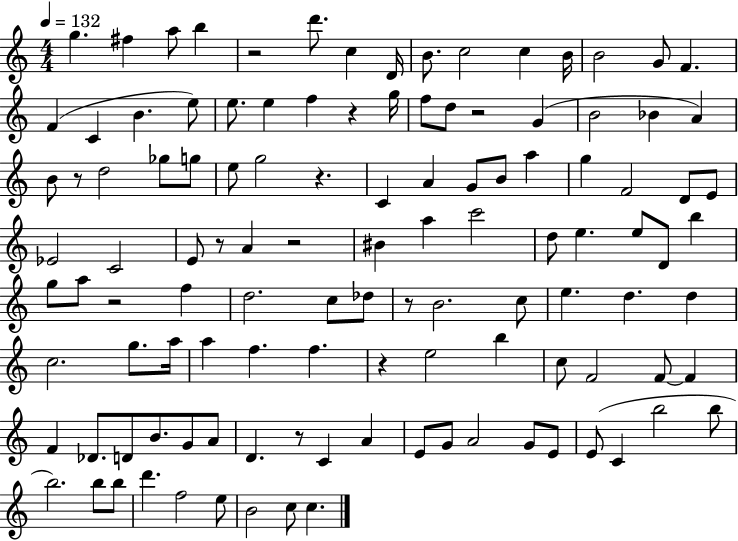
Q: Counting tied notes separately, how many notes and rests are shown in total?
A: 116